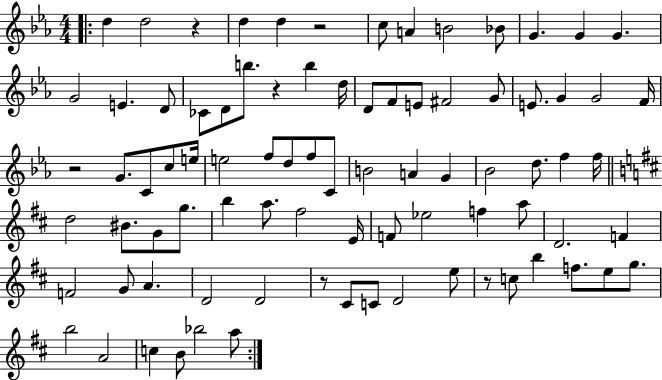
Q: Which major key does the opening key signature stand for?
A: Eb major